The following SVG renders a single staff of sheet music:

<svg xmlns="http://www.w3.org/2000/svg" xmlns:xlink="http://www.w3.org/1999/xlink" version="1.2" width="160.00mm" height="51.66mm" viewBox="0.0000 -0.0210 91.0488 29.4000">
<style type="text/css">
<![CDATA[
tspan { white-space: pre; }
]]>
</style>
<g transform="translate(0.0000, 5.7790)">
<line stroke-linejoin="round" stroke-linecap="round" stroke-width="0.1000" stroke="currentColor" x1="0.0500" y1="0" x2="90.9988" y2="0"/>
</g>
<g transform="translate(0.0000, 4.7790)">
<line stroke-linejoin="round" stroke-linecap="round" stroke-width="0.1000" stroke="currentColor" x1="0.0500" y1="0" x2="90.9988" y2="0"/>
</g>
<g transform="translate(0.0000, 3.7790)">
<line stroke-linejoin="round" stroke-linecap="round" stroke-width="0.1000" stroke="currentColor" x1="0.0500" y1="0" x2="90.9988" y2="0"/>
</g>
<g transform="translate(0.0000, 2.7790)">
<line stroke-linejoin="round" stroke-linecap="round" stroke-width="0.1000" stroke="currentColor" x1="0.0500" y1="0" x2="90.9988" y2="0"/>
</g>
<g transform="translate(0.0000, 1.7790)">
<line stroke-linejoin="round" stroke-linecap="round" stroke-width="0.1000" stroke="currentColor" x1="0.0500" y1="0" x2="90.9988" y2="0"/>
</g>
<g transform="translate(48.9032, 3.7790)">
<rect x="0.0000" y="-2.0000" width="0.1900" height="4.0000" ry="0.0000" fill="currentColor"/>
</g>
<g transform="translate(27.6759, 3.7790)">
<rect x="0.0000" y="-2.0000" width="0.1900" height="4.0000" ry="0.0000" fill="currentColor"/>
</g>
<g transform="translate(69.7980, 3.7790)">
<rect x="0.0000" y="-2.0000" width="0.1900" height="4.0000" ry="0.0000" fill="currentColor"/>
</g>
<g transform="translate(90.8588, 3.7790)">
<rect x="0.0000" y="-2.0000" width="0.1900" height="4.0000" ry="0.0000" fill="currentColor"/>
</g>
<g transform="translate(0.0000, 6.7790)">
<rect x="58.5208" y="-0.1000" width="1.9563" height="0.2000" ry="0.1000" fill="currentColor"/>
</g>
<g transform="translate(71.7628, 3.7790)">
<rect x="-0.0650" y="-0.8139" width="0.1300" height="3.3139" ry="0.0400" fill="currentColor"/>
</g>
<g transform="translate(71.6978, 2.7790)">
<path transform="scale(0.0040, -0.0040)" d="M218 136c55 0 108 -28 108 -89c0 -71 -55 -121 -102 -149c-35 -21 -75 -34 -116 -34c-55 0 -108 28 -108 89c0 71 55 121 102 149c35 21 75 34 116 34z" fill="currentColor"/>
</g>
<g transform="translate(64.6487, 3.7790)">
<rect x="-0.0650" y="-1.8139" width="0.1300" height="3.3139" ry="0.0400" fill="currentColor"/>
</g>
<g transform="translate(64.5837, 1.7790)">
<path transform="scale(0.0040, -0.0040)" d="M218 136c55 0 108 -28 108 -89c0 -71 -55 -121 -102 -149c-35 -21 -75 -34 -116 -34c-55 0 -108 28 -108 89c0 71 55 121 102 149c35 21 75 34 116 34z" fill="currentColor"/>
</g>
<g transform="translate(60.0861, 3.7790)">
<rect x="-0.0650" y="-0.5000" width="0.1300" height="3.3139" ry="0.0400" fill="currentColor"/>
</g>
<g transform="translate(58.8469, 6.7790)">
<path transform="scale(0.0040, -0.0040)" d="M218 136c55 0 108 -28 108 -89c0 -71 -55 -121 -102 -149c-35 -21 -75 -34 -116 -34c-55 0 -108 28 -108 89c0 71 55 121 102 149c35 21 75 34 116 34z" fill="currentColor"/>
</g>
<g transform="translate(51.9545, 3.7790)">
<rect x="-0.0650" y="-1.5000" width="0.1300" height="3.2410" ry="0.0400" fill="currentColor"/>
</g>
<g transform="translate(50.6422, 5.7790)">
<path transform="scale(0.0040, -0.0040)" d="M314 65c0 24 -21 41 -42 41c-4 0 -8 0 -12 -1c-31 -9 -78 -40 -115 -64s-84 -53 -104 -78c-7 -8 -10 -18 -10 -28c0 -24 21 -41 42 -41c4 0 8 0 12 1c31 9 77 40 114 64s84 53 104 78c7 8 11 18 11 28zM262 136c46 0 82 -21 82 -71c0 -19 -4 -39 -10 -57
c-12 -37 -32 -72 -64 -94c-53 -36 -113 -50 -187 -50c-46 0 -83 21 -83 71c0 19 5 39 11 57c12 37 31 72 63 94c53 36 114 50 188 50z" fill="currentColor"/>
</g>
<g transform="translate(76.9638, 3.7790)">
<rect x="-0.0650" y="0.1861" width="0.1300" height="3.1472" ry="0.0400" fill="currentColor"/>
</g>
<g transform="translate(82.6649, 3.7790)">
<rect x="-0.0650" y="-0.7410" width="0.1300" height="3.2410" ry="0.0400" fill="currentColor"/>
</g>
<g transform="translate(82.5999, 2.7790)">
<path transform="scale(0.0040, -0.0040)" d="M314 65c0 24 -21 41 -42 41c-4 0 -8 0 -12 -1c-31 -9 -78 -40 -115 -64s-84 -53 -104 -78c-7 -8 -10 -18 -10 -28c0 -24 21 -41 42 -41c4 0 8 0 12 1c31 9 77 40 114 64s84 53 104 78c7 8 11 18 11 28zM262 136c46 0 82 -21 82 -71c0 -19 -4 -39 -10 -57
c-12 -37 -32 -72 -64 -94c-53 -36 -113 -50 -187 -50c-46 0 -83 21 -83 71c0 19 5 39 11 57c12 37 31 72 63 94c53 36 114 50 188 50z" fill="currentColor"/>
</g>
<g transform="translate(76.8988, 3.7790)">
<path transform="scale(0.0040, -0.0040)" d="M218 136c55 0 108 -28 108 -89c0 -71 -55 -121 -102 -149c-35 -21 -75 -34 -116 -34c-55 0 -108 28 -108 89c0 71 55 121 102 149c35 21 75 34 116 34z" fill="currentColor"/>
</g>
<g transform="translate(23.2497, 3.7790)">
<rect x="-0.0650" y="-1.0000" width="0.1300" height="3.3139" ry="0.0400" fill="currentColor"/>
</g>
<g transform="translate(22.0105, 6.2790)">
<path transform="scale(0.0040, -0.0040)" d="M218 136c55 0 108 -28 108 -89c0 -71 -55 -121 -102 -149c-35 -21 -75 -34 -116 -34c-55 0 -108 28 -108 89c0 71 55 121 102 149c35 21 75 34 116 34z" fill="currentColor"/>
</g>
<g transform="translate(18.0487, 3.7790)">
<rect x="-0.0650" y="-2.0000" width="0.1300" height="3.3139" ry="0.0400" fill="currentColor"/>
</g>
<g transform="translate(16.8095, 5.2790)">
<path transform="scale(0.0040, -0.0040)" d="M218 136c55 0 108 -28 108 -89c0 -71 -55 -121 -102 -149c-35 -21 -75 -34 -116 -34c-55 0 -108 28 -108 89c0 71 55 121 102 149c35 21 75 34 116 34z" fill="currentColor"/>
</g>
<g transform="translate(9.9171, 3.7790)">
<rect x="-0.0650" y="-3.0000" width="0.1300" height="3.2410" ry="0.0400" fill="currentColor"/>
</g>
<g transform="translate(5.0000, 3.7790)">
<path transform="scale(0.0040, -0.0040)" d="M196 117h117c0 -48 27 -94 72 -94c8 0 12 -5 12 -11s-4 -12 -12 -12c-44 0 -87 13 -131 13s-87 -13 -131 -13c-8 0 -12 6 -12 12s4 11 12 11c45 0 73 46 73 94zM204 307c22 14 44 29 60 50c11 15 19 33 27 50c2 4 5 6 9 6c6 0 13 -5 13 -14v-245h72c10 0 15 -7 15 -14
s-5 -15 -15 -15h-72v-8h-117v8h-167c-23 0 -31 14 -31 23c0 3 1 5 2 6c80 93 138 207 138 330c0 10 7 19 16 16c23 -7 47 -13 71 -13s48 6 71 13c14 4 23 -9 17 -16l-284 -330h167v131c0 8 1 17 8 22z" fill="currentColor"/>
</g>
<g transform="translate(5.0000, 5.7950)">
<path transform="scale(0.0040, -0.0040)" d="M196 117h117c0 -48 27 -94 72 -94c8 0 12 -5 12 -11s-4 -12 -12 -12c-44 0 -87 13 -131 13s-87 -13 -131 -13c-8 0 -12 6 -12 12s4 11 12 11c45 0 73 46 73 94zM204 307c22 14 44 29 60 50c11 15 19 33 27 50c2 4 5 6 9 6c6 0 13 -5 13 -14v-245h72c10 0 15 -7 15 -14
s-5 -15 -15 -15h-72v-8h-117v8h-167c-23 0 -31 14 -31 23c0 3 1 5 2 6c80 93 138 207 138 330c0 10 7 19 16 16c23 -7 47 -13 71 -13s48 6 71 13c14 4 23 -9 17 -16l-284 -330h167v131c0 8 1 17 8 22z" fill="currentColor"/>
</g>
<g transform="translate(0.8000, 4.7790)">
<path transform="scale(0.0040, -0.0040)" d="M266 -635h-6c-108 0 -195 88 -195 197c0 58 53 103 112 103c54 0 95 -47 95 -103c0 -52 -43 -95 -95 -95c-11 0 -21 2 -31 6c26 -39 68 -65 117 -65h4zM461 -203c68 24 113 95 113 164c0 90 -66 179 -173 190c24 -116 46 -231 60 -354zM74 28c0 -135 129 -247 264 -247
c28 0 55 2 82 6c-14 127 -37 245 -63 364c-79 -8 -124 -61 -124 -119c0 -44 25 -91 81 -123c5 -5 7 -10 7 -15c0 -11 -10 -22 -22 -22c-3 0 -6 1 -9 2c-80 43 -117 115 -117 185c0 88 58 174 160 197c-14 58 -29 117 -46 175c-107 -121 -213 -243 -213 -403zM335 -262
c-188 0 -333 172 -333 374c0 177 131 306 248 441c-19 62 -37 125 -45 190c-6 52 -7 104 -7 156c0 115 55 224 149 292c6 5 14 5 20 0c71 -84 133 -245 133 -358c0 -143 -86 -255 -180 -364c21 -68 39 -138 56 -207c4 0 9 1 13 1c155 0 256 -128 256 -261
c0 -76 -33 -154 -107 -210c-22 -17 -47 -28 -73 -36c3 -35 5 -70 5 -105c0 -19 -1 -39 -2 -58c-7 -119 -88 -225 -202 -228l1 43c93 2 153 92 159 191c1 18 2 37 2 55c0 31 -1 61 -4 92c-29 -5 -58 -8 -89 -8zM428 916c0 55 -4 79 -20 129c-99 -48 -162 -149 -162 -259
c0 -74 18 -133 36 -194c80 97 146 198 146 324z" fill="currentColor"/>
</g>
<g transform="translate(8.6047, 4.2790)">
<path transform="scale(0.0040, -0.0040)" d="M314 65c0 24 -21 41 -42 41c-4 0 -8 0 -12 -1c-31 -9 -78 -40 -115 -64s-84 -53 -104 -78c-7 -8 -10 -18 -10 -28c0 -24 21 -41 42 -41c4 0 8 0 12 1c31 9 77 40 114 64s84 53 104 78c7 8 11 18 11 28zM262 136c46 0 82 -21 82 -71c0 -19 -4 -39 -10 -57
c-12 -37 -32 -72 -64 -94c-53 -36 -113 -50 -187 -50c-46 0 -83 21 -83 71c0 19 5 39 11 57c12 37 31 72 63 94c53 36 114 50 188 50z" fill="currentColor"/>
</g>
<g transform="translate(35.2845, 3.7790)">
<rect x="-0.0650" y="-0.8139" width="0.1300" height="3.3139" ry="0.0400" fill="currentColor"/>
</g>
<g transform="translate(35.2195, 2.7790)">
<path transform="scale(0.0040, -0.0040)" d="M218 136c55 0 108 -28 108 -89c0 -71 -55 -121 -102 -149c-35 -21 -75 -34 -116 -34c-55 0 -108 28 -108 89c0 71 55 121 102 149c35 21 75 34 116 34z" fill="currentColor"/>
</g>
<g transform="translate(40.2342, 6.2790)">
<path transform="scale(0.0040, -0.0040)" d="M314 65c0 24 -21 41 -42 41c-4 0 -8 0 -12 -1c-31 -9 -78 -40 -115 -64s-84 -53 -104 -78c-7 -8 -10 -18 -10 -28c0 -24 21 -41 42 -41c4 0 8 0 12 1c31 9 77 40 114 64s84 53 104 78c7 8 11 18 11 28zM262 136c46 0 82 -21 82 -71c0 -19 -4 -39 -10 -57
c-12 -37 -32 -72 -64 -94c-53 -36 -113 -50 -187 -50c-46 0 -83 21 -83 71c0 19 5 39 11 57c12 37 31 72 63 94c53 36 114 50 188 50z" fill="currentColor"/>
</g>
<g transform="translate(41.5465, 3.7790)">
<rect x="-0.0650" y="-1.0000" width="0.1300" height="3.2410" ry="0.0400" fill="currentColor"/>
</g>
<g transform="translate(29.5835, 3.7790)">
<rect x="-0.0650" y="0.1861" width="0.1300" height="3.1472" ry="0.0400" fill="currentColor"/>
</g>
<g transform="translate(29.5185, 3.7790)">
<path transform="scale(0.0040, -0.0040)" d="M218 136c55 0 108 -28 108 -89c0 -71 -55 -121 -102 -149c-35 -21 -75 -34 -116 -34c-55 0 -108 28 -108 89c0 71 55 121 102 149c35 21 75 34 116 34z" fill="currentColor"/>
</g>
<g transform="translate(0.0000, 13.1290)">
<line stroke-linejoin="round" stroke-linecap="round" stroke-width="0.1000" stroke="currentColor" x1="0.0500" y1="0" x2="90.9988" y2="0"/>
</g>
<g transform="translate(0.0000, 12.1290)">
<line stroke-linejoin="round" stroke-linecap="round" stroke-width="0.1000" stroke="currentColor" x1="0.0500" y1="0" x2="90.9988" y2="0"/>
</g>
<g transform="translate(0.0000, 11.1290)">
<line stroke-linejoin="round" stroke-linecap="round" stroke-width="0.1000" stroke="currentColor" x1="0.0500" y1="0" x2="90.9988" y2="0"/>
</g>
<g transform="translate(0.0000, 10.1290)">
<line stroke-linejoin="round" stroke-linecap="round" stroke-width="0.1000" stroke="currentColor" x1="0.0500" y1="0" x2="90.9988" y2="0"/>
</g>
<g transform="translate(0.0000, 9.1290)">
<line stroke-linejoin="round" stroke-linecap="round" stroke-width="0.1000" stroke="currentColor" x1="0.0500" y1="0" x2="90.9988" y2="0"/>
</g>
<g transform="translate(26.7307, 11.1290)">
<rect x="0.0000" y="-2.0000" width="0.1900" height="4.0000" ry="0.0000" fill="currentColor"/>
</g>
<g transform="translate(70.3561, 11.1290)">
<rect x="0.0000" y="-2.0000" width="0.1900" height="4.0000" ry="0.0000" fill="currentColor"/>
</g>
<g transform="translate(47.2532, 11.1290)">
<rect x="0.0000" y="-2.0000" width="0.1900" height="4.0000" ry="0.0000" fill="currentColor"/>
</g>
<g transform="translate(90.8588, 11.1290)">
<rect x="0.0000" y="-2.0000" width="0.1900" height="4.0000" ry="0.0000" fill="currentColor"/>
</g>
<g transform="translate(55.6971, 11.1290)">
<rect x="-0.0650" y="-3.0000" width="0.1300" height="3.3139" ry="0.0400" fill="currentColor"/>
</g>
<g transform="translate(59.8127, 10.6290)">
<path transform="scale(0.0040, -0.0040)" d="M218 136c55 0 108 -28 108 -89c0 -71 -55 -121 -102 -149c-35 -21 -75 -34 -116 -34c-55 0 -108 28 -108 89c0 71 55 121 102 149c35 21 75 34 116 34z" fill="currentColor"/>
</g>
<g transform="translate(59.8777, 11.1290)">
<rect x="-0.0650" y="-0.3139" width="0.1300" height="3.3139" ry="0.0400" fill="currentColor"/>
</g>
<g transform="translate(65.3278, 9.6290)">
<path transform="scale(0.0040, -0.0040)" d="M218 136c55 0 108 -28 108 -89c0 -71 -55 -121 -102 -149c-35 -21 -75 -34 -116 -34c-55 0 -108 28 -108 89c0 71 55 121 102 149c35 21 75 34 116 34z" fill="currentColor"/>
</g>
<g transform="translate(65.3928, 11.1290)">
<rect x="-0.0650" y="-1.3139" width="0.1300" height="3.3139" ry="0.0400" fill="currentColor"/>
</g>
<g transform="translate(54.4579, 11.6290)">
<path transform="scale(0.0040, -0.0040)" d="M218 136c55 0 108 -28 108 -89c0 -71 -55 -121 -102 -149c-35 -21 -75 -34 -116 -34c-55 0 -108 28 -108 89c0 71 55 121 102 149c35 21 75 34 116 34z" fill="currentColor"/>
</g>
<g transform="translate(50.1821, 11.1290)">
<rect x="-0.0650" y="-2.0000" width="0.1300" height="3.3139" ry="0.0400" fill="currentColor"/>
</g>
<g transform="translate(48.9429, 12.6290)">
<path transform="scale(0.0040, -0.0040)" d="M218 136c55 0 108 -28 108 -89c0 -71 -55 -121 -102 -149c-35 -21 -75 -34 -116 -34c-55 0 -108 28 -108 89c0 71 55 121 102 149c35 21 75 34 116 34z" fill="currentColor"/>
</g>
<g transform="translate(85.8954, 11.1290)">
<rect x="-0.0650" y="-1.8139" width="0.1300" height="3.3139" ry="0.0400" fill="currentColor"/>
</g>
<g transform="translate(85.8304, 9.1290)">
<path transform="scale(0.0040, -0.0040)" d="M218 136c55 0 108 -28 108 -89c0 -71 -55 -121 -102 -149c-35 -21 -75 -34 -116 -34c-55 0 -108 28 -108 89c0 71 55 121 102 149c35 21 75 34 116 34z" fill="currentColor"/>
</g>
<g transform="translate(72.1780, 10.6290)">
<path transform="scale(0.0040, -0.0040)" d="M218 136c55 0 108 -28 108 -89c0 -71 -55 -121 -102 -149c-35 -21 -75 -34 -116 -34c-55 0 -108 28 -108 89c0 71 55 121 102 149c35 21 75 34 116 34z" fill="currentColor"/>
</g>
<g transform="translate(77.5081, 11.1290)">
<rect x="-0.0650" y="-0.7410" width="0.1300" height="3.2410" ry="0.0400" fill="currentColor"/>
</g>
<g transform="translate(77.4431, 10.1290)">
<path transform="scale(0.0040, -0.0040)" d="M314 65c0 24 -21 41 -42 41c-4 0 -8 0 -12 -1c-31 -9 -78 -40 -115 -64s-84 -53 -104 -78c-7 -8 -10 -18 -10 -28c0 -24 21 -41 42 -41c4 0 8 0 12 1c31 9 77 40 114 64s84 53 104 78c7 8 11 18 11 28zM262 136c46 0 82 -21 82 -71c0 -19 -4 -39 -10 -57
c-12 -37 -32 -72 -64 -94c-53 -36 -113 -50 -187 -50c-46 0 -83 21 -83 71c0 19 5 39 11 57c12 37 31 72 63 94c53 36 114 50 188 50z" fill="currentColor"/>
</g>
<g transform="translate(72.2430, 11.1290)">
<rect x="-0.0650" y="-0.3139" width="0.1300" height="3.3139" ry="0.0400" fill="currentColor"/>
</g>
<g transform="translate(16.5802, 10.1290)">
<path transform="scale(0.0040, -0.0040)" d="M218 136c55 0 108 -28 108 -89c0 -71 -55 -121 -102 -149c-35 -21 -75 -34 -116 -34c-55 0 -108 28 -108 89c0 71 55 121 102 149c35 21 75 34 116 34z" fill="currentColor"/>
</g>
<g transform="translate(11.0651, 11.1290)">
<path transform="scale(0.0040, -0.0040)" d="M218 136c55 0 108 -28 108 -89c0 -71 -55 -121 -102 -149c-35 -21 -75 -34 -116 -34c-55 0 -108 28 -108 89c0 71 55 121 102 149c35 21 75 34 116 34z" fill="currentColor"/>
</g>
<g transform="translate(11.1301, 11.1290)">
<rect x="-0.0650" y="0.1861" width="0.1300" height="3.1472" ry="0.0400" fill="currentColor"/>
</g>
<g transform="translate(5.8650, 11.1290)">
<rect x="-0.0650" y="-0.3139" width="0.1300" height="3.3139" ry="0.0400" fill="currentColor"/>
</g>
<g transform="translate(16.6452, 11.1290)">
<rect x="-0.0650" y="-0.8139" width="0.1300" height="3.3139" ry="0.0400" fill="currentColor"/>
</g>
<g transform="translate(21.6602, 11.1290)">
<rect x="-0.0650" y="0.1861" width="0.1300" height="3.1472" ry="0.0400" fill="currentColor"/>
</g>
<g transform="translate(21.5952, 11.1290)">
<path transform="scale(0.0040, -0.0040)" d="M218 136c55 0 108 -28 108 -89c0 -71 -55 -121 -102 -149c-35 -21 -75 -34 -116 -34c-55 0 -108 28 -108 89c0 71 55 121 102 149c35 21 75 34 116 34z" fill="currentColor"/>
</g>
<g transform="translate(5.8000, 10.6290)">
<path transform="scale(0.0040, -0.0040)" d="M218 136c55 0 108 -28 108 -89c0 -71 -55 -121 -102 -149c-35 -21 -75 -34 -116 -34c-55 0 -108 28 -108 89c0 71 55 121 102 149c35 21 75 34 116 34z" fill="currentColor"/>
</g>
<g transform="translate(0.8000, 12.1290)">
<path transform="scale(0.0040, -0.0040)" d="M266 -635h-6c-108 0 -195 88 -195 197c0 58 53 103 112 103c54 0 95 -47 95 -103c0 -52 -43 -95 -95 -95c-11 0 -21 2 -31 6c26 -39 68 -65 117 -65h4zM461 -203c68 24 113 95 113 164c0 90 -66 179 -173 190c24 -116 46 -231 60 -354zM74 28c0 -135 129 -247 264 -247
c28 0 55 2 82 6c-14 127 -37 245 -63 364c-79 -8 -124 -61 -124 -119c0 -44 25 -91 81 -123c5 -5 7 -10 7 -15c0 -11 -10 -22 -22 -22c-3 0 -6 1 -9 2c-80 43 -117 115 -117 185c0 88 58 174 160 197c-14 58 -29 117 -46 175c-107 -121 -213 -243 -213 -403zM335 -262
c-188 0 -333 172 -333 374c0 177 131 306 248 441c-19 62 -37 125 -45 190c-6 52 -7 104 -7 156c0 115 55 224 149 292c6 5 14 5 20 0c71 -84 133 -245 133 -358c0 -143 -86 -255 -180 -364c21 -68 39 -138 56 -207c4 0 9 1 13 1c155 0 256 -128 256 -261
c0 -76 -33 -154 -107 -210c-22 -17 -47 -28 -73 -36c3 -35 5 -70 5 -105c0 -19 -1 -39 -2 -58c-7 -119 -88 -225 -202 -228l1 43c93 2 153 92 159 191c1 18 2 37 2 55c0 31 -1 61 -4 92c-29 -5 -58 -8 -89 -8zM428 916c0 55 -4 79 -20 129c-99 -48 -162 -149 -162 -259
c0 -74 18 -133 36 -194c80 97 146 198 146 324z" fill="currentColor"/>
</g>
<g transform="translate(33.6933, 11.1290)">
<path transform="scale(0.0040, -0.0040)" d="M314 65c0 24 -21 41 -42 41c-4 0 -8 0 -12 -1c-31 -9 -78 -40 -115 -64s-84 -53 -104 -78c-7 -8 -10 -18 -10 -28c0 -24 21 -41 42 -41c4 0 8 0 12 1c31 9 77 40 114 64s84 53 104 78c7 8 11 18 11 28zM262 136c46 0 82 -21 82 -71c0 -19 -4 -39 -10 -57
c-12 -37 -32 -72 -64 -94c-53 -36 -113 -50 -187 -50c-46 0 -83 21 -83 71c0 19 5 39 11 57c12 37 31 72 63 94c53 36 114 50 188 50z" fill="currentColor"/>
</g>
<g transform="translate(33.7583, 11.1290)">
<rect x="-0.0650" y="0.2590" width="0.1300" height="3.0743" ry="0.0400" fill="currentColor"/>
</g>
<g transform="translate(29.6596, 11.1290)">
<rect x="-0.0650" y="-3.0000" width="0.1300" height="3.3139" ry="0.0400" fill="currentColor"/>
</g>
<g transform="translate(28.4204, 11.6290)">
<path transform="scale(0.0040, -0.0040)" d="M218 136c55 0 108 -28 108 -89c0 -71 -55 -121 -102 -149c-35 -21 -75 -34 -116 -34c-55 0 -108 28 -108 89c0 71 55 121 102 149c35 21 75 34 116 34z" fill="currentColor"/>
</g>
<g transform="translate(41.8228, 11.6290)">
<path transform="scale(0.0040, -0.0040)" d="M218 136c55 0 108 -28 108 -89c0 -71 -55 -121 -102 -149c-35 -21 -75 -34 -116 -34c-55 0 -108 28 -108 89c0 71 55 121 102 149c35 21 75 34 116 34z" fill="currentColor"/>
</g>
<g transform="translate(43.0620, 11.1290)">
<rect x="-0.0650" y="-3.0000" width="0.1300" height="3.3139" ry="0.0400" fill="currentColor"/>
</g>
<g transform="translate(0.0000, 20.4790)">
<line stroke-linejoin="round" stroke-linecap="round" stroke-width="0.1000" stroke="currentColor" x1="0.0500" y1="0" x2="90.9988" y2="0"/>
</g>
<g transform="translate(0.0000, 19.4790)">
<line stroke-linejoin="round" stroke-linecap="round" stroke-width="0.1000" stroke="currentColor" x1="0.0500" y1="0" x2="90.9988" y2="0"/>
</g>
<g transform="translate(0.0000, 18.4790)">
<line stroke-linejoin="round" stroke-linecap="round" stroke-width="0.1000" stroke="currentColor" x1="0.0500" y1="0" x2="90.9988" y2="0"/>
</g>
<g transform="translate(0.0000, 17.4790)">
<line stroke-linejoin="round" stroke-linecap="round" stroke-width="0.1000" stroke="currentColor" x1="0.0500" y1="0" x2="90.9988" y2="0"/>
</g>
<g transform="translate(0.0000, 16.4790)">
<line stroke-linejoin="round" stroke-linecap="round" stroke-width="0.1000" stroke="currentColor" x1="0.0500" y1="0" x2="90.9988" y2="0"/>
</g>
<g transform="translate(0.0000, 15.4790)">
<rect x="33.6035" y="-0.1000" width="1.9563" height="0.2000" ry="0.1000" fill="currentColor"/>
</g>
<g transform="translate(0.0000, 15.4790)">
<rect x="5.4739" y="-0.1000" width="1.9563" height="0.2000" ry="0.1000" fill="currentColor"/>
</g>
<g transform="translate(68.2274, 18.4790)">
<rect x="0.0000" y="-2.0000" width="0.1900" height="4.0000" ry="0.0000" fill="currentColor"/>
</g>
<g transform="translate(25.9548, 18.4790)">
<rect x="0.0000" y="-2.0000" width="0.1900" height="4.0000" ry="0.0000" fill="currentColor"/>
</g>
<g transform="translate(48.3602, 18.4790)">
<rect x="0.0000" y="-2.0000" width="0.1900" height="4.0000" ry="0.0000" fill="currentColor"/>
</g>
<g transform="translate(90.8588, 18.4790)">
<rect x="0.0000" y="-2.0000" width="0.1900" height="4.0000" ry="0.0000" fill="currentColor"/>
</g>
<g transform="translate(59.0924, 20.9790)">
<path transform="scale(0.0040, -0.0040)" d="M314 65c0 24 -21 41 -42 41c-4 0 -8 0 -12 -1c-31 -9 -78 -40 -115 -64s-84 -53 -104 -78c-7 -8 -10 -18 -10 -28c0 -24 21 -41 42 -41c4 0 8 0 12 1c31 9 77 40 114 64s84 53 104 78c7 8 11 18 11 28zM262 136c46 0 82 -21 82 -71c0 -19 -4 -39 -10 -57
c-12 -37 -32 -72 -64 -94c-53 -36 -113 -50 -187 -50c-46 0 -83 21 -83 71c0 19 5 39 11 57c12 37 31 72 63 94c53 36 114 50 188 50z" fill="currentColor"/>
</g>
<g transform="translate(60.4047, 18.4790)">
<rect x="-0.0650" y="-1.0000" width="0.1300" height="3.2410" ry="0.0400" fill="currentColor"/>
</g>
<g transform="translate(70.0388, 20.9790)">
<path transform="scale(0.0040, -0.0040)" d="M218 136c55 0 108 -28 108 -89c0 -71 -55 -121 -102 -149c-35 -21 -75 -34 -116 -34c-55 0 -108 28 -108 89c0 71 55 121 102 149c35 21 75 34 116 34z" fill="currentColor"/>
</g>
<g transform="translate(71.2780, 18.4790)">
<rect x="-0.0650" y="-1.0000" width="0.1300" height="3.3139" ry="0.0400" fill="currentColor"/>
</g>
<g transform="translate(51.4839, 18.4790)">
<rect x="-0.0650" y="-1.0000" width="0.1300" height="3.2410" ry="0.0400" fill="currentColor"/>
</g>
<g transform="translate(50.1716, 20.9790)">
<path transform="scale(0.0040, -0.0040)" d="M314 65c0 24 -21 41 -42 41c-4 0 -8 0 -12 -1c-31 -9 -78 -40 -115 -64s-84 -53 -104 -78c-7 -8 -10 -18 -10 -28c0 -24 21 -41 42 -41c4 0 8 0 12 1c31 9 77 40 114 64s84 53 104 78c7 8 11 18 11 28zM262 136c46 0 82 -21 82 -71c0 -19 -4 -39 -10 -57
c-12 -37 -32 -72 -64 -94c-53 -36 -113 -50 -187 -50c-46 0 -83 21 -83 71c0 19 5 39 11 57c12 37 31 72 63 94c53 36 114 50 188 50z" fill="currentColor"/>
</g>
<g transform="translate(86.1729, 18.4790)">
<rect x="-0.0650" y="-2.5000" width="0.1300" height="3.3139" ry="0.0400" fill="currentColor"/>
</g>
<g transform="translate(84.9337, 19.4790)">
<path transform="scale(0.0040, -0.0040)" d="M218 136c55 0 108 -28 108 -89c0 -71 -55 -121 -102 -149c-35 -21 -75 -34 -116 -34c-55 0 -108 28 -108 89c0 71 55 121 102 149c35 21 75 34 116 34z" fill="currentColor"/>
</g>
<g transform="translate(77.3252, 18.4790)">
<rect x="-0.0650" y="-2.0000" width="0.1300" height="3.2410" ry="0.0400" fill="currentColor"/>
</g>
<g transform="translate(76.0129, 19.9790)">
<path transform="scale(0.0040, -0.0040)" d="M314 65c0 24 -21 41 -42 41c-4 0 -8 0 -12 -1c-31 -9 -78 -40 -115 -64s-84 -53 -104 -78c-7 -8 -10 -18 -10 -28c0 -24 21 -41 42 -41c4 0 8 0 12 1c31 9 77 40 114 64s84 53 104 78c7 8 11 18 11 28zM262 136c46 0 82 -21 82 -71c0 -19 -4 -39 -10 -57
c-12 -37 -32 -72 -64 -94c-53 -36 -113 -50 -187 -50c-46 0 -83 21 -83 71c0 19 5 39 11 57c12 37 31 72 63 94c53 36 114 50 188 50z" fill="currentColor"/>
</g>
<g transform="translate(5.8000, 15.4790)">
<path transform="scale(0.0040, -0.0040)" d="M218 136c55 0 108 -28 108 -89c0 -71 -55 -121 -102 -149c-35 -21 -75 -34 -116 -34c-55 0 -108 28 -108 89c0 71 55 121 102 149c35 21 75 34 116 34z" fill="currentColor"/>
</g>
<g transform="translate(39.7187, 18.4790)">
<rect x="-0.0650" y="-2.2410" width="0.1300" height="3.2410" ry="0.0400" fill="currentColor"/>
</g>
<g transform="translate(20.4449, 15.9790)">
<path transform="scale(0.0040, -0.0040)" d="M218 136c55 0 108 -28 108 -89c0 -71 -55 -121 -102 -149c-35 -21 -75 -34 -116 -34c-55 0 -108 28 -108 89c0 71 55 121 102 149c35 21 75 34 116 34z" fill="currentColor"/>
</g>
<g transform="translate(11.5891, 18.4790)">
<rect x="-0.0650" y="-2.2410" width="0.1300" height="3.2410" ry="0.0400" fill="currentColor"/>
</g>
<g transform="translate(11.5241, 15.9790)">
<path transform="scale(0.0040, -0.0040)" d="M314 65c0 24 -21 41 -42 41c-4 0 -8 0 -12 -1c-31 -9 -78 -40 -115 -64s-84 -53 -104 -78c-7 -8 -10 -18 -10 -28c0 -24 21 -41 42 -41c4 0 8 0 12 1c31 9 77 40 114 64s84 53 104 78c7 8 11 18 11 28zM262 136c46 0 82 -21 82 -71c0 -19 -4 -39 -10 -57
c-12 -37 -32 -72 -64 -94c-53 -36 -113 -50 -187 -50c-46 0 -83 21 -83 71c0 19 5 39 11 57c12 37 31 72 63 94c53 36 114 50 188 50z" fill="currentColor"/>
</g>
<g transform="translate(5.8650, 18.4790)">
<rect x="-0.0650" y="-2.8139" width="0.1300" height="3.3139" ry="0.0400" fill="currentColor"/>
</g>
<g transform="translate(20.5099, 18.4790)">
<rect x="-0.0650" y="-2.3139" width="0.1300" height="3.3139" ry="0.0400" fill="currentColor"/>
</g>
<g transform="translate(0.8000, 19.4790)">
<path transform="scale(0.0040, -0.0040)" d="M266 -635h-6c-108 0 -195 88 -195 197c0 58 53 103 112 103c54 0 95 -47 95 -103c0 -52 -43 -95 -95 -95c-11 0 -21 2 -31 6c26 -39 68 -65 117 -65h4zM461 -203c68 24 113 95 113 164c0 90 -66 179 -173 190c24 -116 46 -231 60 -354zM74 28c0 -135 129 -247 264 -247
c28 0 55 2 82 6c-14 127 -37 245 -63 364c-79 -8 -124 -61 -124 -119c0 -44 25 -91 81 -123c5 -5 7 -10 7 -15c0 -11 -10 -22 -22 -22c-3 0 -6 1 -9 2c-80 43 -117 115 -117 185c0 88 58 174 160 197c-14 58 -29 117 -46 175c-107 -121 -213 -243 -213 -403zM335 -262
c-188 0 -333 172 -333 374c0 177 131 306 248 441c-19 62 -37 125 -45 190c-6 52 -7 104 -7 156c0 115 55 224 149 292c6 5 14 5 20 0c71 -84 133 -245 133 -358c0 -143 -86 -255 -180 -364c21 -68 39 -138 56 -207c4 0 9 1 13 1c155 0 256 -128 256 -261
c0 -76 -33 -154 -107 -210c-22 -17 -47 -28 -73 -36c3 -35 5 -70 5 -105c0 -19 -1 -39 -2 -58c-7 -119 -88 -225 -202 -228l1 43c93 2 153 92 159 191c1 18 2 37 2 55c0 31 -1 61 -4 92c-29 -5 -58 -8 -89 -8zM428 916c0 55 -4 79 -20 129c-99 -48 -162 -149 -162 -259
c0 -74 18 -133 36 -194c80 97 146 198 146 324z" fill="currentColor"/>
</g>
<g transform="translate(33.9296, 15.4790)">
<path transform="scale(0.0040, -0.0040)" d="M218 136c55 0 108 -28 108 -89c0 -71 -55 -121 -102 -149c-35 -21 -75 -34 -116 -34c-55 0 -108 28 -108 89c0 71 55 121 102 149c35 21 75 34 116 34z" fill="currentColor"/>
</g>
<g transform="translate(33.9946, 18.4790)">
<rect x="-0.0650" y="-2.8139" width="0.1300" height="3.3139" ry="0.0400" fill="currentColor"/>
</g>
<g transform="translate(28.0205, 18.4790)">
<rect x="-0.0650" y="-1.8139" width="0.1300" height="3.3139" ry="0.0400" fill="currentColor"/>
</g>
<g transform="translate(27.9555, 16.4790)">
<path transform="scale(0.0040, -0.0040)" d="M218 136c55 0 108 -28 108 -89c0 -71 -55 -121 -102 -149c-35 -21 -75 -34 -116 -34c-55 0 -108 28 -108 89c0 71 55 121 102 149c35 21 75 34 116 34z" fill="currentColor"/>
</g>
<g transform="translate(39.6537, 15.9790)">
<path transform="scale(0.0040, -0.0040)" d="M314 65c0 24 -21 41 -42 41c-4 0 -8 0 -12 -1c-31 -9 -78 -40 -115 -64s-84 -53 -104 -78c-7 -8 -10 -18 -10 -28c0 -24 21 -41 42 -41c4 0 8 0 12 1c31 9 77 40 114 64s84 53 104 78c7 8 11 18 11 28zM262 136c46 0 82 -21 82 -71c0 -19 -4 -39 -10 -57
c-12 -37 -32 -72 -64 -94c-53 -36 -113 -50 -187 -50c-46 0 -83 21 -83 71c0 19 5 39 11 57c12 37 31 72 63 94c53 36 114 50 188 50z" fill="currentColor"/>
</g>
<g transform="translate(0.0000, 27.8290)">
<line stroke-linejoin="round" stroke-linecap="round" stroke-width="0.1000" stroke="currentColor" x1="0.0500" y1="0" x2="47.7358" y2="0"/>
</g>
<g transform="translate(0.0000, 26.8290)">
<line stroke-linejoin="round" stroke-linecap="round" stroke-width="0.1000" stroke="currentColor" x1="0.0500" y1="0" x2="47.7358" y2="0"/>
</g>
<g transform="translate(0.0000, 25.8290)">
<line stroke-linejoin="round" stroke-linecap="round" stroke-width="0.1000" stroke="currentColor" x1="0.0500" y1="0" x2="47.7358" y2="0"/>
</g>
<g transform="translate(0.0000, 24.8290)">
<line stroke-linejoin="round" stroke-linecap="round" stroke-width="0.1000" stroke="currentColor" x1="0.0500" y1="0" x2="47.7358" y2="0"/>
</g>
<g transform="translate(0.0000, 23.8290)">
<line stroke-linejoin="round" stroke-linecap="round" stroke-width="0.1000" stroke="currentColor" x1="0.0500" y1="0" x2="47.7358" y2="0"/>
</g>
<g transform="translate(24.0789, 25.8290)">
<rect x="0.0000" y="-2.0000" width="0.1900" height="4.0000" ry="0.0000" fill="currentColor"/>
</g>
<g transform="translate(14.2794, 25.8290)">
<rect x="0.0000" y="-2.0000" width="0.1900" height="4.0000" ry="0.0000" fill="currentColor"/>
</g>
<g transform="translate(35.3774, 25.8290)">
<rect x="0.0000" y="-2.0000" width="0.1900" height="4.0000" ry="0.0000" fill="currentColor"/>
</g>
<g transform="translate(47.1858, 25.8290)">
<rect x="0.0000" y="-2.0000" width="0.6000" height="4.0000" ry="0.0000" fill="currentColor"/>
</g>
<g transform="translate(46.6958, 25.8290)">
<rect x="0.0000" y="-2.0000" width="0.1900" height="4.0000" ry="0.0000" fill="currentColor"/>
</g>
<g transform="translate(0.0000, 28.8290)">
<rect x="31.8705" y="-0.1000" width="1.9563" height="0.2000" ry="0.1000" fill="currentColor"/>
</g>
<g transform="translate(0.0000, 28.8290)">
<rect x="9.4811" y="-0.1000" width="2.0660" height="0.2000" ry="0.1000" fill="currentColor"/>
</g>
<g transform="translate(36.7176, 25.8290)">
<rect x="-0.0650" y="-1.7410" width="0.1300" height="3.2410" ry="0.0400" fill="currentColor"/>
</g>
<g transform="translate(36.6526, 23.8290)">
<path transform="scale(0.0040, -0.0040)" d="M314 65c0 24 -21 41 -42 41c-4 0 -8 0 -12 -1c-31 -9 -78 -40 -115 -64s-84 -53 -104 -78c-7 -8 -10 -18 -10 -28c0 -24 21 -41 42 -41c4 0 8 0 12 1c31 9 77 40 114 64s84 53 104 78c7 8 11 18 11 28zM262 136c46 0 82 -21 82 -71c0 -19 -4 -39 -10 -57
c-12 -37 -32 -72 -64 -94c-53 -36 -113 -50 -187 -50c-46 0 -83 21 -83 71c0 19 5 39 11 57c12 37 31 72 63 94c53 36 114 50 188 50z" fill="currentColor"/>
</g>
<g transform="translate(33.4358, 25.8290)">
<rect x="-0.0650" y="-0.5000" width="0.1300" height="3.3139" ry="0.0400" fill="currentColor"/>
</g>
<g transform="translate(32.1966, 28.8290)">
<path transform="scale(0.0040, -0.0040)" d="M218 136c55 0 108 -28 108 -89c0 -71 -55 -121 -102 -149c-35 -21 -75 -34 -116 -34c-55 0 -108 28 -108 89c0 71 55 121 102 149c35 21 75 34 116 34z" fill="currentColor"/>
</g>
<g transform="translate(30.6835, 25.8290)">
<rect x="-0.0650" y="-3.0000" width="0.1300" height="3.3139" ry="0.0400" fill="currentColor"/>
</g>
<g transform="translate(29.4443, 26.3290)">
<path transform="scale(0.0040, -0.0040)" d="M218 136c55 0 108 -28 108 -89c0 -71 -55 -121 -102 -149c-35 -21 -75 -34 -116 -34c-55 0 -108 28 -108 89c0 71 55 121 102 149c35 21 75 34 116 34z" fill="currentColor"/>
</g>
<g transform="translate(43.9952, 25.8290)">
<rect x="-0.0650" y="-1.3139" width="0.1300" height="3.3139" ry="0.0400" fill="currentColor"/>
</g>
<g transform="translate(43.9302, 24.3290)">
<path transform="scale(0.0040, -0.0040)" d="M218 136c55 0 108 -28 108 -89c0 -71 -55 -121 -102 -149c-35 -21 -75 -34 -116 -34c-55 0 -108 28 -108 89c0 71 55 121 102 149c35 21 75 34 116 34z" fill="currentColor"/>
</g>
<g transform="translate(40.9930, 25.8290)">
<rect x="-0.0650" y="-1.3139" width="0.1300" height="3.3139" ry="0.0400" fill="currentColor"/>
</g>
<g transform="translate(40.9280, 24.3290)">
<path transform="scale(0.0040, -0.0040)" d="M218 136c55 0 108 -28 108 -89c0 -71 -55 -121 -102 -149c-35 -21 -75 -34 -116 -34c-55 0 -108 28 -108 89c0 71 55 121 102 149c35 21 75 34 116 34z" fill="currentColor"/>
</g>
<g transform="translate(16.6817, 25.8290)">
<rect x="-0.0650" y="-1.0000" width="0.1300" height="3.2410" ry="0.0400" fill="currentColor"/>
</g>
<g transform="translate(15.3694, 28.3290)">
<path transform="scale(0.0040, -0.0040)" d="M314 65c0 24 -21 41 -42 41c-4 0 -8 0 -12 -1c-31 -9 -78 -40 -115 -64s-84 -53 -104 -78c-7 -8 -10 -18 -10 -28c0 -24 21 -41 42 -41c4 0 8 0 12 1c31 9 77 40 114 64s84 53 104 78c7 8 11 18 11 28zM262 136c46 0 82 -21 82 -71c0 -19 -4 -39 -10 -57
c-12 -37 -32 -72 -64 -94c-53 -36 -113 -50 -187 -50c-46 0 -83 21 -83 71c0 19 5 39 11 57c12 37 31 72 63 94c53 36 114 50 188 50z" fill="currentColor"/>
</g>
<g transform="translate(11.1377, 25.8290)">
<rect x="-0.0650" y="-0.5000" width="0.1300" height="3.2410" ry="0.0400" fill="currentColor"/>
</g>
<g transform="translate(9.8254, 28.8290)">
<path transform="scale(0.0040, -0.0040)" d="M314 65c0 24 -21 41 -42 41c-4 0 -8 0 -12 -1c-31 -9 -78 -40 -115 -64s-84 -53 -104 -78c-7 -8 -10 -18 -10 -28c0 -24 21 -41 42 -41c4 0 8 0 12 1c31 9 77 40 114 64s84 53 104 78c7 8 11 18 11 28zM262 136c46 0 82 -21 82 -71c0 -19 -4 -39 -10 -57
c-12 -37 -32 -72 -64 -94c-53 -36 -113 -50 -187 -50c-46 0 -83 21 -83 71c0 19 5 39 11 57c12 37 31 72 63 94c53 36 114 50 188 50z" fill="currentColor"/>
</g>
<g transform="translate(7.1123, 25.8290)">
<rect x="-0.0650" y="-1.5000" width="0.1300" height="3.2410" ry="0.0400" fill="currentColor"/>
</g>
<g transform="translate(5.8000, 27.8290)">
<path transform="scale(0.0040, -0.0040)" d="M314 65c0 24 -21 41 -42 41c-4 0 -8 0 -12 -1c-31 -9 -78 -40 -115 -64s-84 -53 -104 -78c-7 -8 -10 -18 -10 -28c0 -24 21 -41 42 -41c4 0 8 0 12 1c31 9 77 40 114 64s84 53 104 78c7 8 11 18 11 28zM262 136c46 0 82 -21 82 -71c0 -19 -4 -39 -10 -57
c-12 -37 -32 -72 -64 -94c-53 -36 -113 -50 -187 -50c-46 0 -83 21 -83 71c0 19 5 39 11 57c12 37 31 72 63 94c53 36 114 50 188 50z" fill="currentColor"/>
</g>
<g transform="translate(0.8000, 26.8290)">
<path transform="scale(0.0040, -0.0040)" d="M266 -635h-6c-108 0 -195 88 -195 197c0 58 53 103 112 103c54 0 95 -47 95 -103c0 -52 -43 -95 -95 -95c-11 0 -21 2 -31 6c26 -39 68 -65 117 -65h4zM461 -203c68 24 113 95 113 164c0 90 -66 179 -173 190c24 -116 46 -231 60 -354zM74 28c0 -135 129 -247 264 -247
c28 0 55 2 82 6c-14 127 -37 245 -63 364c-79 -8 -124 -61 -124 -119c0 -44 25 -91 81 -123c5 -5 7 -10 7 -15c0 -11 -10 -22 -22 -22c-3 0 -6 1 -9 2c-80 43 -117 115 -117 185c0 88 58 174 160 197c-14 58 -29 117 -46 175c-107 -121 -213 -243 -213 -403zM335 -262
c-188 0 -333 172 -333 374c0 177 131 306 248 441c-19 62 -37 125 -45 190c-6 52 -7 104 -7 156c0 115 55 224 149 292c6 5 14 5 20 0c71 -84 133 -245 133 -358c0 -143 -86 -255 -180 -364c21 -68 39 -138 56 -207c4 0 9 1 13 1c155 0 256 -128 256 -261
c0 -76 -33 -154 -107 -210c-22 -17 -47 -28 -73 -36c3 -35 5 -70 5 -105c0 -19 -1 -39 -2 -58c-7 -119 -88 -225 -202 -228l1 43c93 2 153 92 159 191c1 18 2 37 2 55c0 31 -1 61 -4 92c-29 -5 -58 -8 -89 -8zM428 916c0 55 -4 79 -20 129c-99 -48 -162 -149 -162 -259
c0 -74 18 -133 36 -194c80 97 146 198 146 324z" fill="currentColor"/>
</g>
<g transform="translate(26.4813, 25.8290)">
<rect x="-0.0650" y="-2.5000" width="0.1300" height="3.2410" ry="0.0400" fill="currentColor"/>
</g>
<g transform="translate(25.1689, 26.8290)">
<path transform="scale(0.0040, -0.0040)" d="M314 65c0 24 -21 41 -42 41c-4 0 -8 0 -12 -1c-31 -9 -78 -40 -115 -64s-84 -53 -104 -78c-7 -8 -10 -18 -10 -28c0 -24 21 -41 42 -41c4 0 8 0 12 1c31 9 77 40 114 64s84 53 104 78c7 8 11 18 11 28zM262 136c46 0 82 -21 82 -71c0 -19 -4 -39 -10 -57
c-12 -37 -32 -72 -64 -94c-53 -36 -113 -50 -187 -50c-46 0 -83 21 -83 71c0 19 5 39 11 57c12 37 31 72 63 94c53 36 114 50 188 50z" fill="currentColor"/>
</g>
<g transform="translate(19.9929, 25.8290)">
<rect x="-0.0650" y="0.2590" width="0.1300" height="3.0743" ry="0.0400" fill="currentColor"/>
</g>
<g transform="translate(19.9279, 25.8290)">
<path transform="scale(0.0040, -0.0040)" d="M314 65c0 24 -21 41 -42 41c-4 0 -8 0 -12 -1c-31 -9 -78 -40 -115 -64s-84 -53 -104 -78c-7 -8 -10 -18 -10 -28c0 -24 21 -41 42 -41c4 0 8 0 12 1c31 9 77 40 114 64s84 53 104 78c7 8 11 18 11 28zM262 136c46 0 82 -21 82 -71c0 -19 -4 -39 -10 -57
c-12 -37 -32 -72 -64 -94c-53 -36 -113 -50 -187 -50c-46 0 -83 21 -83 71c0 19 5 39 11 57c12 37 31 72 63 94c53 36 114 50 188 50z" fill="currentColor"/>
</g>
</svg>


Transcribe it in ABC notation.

X:1
T:
M:4/4
L:1/8
K:C
A4 F2 D2 | B2 d2 D4 | E4 C2 f2 | d2 B2 d4 |
c2 B2 d2 B2 | A2 B4 A2 | F2 A2 c2 e2 | c2 d4 f2 |
a2 g4 g2 | f2 a2 g4 | D4 D4 | D2 F4 G2 |
E4 C4 | D4 B4 | G4 A2 C2 | f4 e2 e2 |]